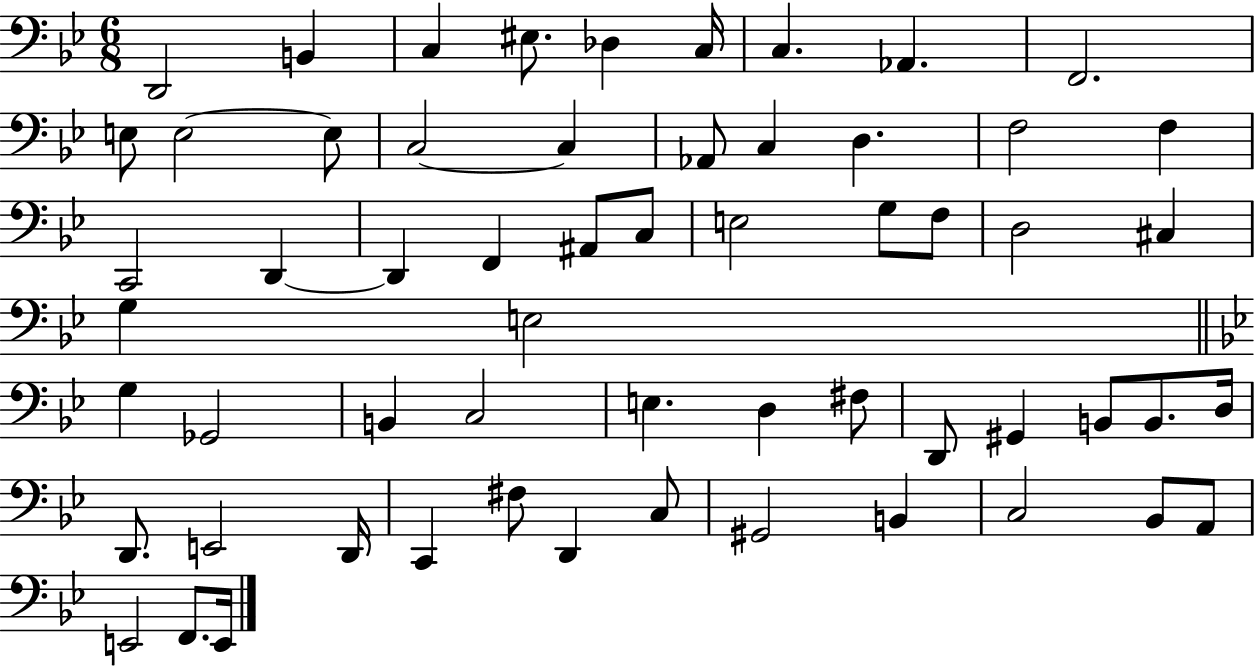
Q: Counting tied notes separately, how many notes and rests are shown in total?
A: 59